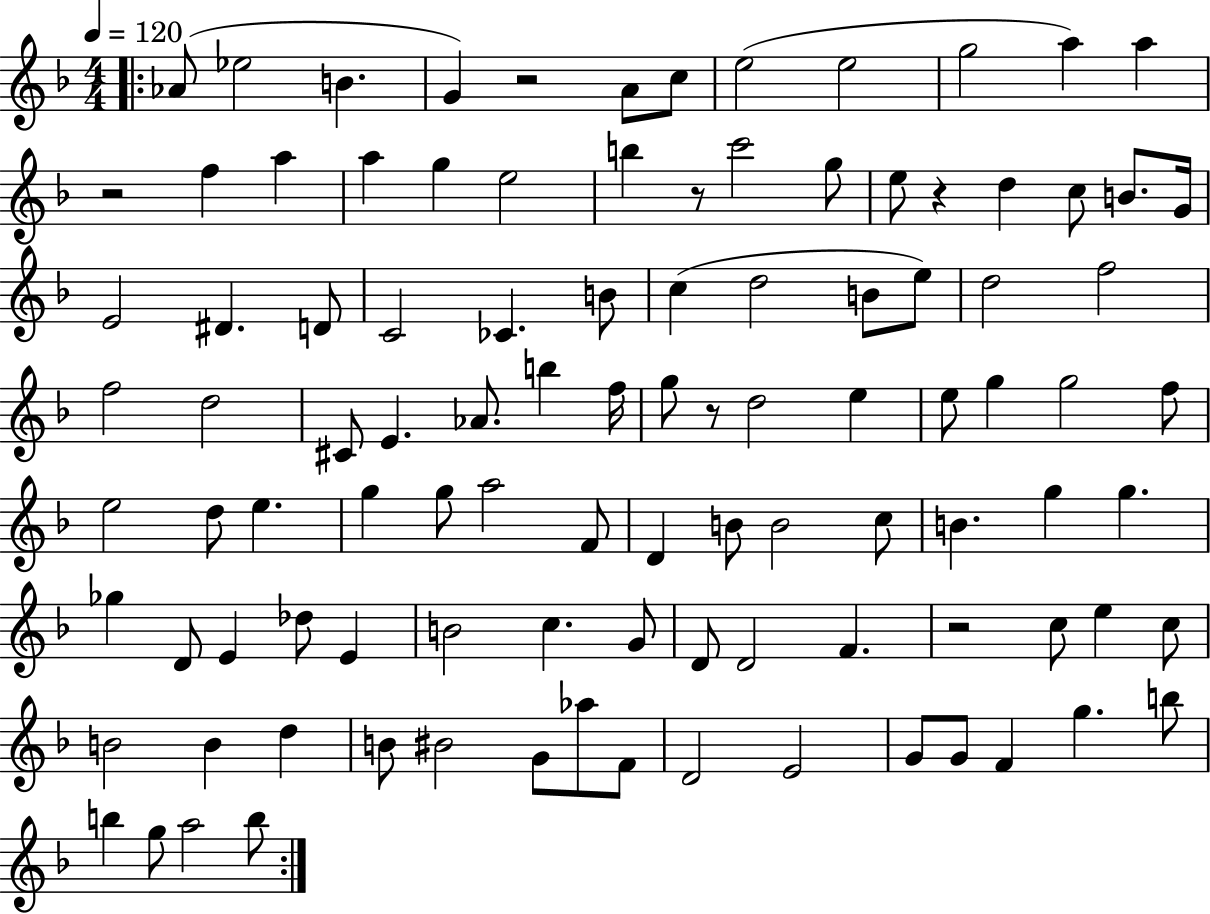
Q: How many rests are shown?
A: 6